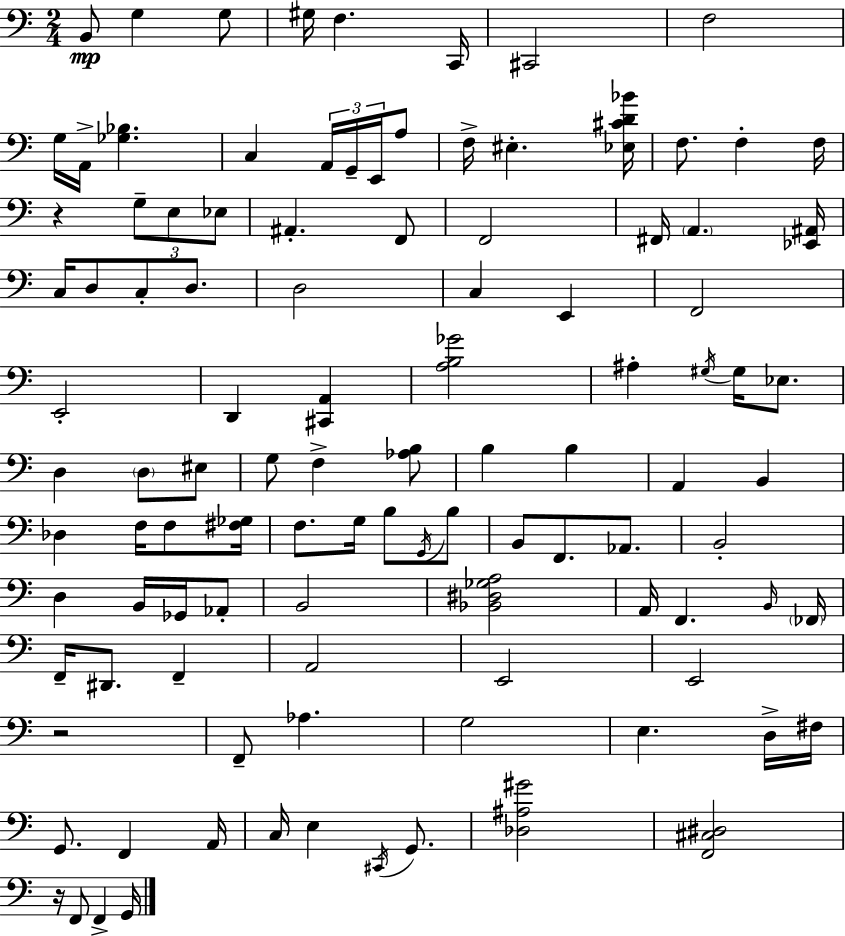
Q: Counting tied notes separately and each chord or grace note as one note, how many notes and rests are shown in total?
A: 107